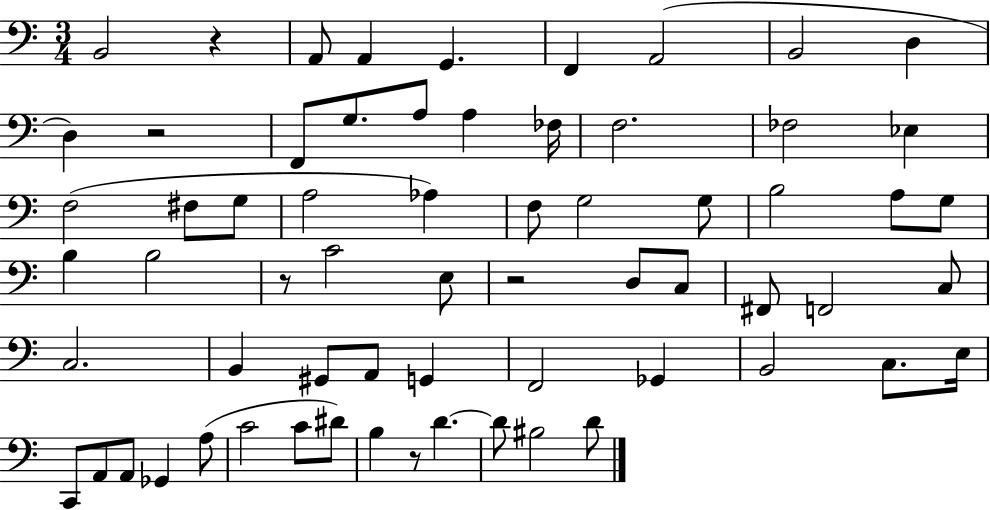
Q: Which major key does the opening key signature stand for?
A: C major